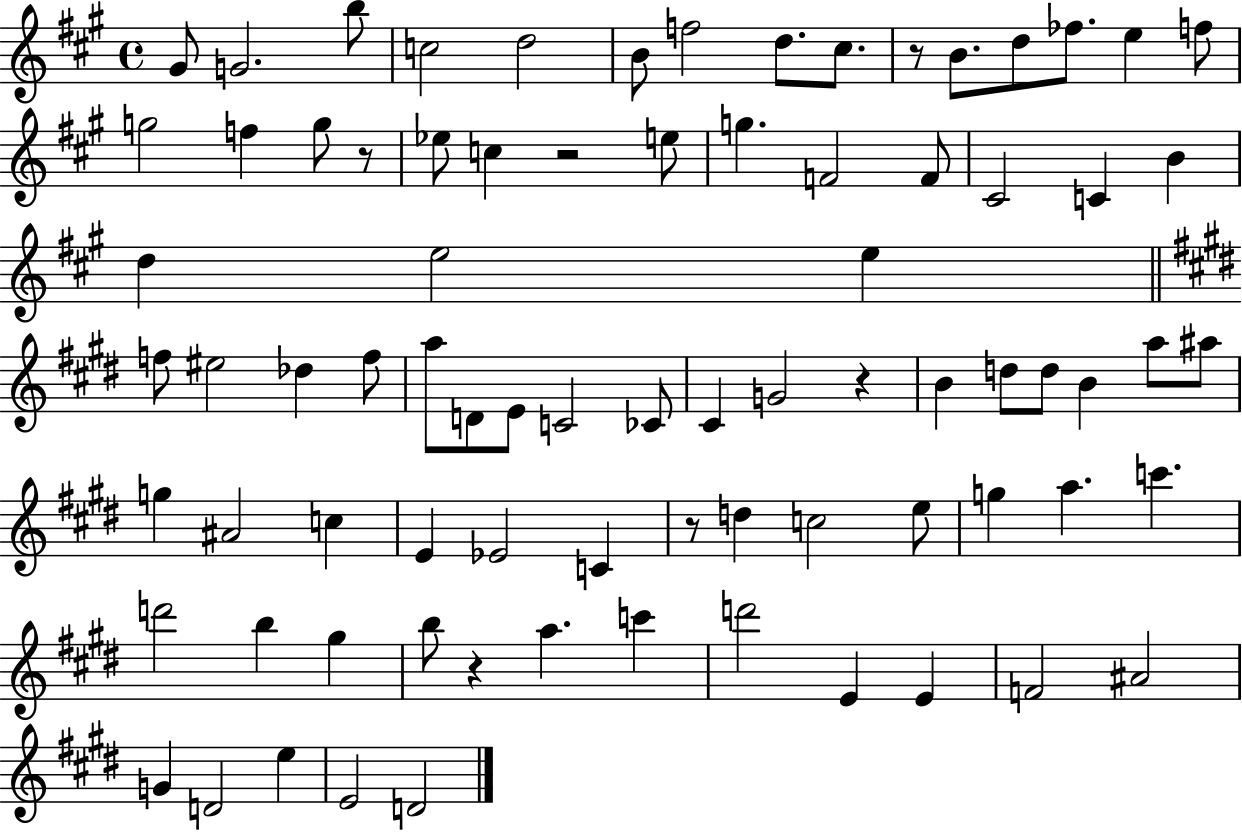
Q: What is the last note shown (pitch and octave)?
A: D4